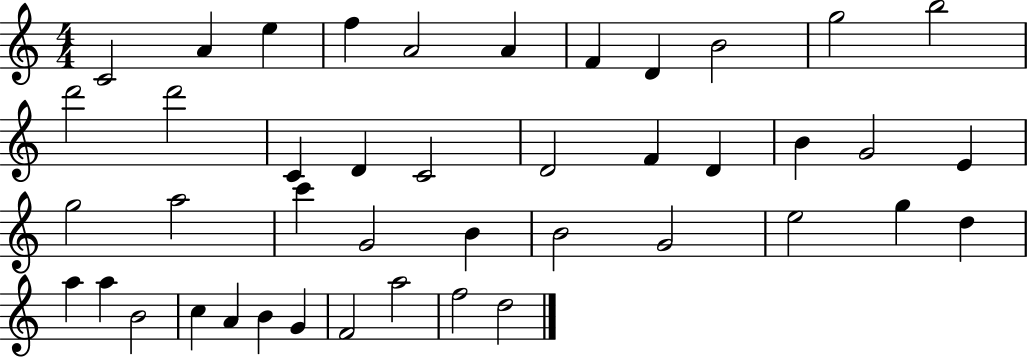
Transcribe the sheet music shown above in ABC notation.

X:1
T:
M:4/4
L:1/8
K:C
C4 A2 e2 | f2 A4 A2 | F2 D2 B4 | g4 b4 |
d'4 d'4 | C2 D2 C4 | D4 F2 D2 | B2 G4 E2 |
g4 a4 | c'2 G4 B2 | B4 G4 | e4 g2 d2 |
a2 a2 B4 | c2 A2 B2 G2 | F4 a4 | f4 d4 |]